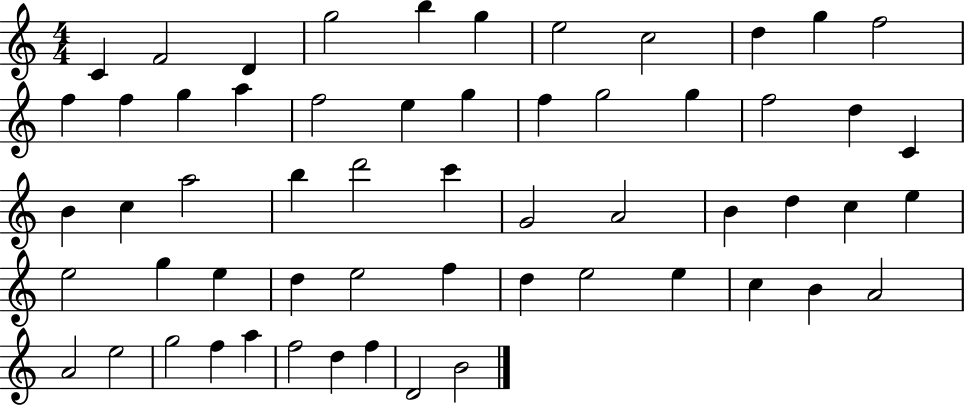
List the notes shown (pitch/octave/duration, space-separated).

C4/q F4/h D4/q G5/h B5/q G5/q E5/h C5/h D5/q G5/q F5/h F5/q F5/q G5/q A5/q F5/h E5/q G5/q F5/q G5/h G5/q F5/h D5/q C4/q B4/q C5/q A5/h B5/q D6/h C6/q G4/h A4/h B4/q D5/q C5/q E5/q E5/h G5/q E5/q D5/q E5/h F5/q D5/q E5/h E5/q C5/q B4/q A4/h A4/h E5/h G5/h F5/q A5/q F5/h D5/q F5/q D4/h B4/h